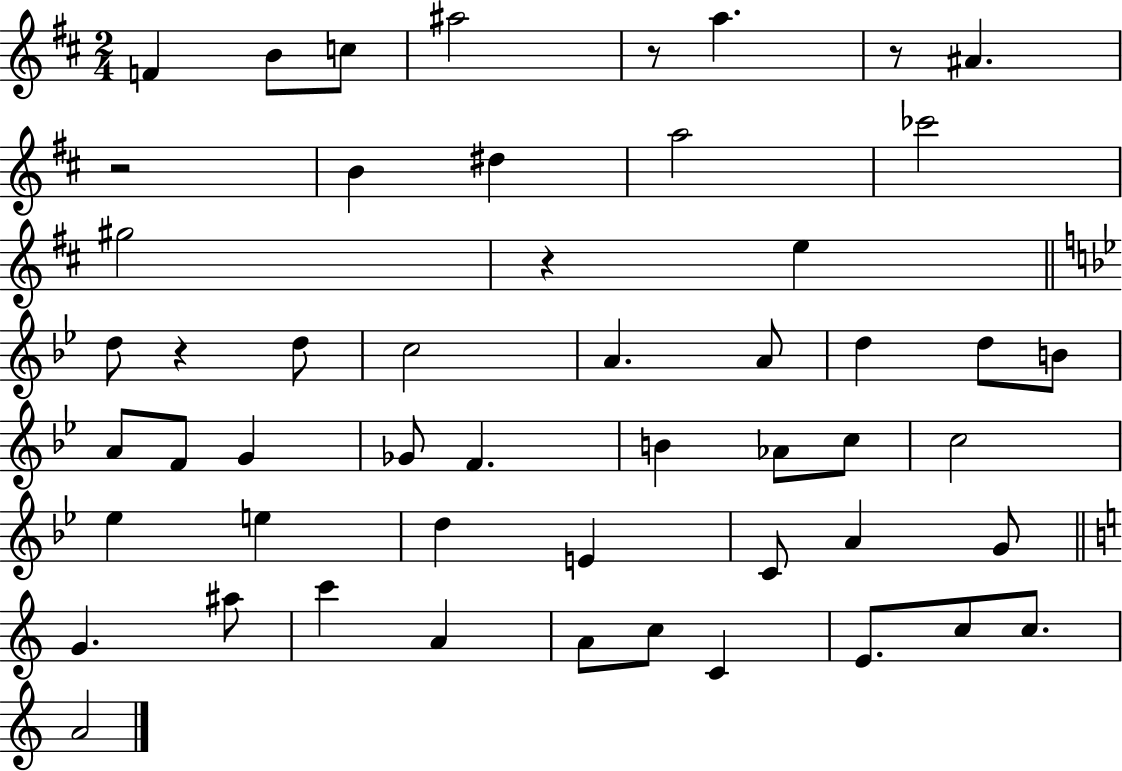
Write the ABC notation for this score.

X:1
T:
M:2/4
L:1/8
K:D
=F2 B =c | ^a4 | z a3 | z ^A3 |
z4 | B2 ^d2 | a4 | _c'4 |
^g4 | z2 e2 ||
K:Gm
d z2 d | c4 | A3 A | d2 d =B |
A F G2 | _G F3 | =B2 _A c | c4 |
e2 =e2 | d2 =E2 | C A2 G ||
K:C
G3 ^a | c'2 A2 | A c C2 | E3/2 c c3/2 |
A4 |]